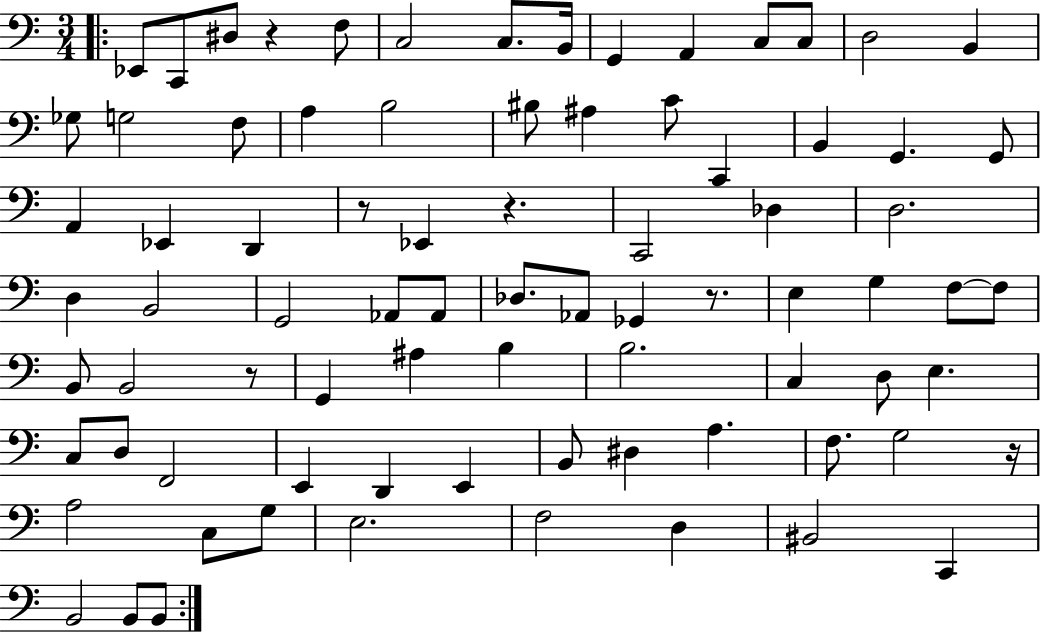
Eb2/e C2/e D#3/e R/q F3/e C3/h C3/e. B2/s G2/q A2/q C3/e C3/e D3/h B2/q Gb3/e G3/h F3/e A3/q B3/h B#3/e A#3/q C4/e C2/q B2/q G2/q. G2/e A2/q Eb2/q D2/q R/e Eb2/q R/q. C2/h Db3/q D3/h. D3/q B2/h G2/h Ab2/e Ab2/e Db3/e. Ab2/e Gb2/q R/e. E3/q G3/q F3/e F3/e B2/e B2/h R/e G2/q A#3/q B3/q B3/h. C3/q D3/e E3/q. C3/e D3/e F2/h E2/q D2/q E2/q B2/e D#3/q A3/q. F3/e. G3/h R/s A3/h C3/e G3/e E3/h. F3/h D3/q B#2/h C2/q B2/h B2/e B2/e